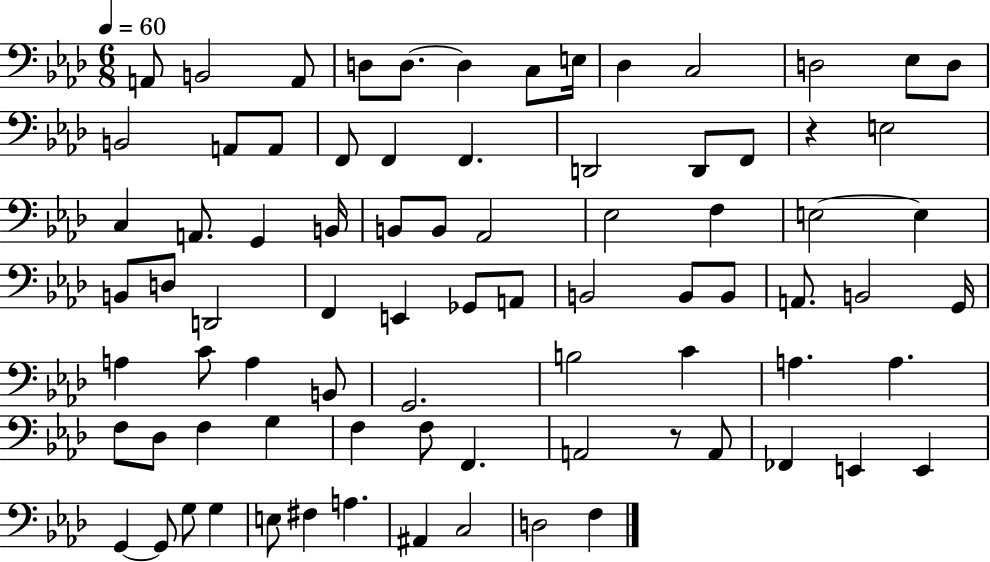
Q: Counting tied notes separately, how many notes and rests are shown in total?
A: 81